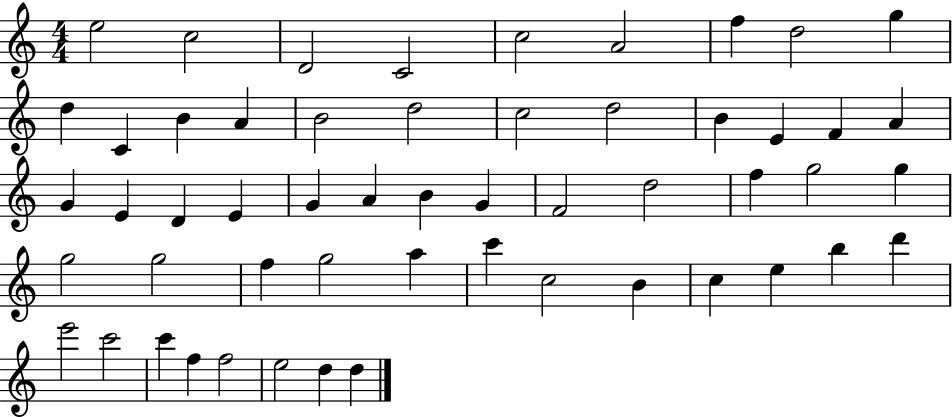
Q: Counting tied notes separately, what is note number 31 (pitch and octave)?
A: D5